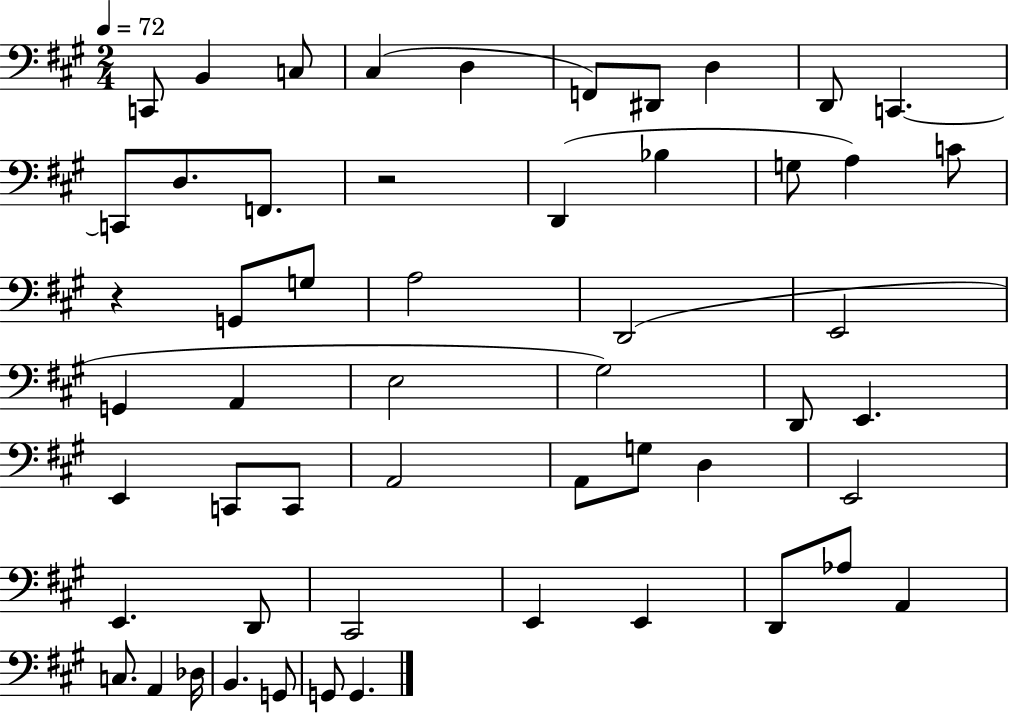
X:1
T:
M:2/4
L:1/8
Q:1/4=72
K:A clef=bass
=C,, B,,2 =C, | (C,2 D,2 | =F,,) ^D,, =D,2 | D,, =C,,3- |
=C,, D,3/2 =F,,3/2 | z4 | (D,,2 _B,2 | =G, A,2) =C |
z2 =G,, =G, | A,4 | (D,,4 | E,,4 |
=G,,2 A,,2 | E,4 | G,4) | D,, E,,3 |
E,,2 =C,, =C,, | A,,4 | A,, =G, D,2 | E,,4 |
E,,3 D,, | C,,4 | E,,2 E,,2 | D,, _A, =A,,2 |
=C,3/2 A,,2 _D,/2 | B,,3 =G,, | =G,, =G,,3 |]